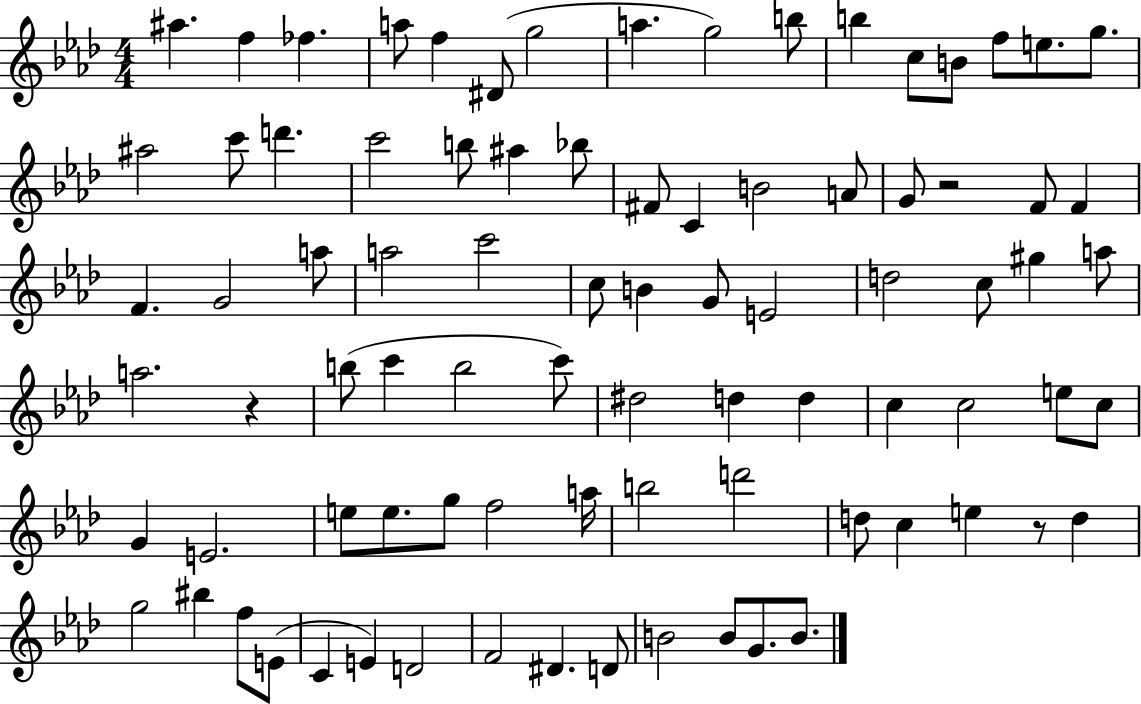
X:1
T:
M:4/4
L:1/8
K:Ab
^a3 f2 _f3 | =a f2 (^D g4 | =a3 g4) =b | =b2 c =B f =e3/2 g3/2 |
^a4 c' =d'3 | c'4 =b ^a2 _b | ^F C2 =B4 =A | G z4 F F2 |
F3 G4 =a | =a4 c'4 | c =B2 G =E4 | =d4 c ^g2 =a |
=a6 z2 | (=b c'2 =b4 c') | ^d4 =d2 =d2 | c2 c4 =e c |
G2 =E6 | =e =e3/2 g f4 =a/2 | =b4 =d'4 | =d c2 =e2 z =d2 |
g4 ^b2 f (=E | C2 =E2) =D4 | F4 ^D3 =D | =B4 =B G3/2 =B3/2 |]